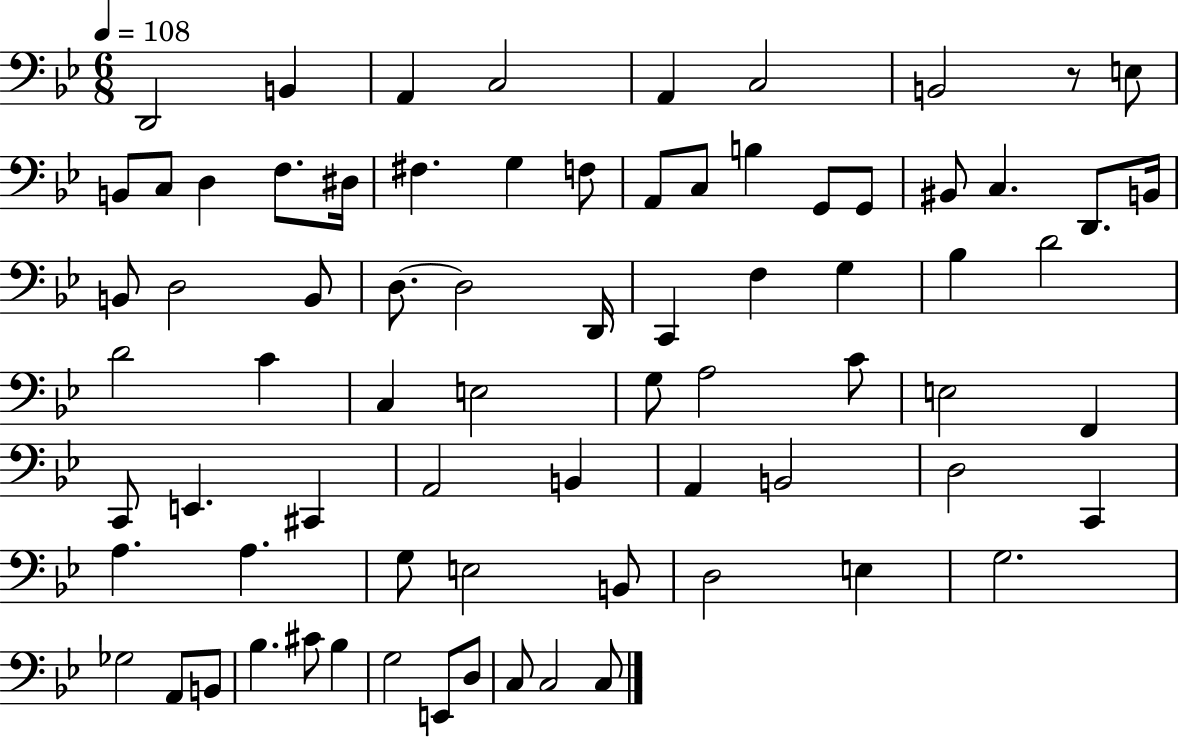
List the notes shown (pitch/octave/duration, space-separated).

D2/h B2/q A2/q C3/h A2/q C3/h B2/h R/e E3/e B2/e C3/e D3/q F3/e. D#3/s F#3/q. G3/q F3/e A2/e C3/e B3/q G2/e G2/e B#2/e C3/q. D2/e. B2/s B2/e D3/h B2/e D3/e. D3/h D2/s C2/q F3/q G3/q Bb3/q D4/h D4/h C4/q C3/q E3/h G3/e A3/h C4/e E3/h F2/q C2/e E2/q. C#2/q A2/h B2/q A2/q B2/h D3/h C2/q A3/q. A3/q. G3/e E3/h B2/e D3/h E3/q G3/h. Gb3/h A2/e B2/e Bb3/q. C#4/e Bb3/q G3/h E2/e D3/e C3/e C3/h C3/e